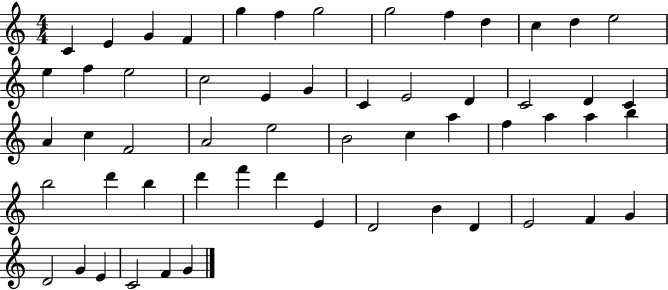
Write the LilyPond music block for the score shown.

{
  \clef treble
  \numericTimeSignature
  \time 4/4
  \key c \major
  c'4 e'4 g'4 f'4 | g''4 f''4 g''2 | g''2 f''4 d''4 | c''4 d''4 e''2 | \break e''4 f''4 e''2 | c''2 e'4 g'4 | c'4 e'2 d'4 | c'2 d'4 c'4 | \break a'4 c''4 f'2 | a'2 e''2 | b'2 c''4 a''4 | f''4 a''4 a''4 b''4 | \break b''2 d'''4 b''4 | d'''4 f'''4 d'''4 e'4 | d'2 b'4 d'4 | e'2 f'4 g'4 | \break d'2 g'4 e'4 | c'2 f'4 g'4 | \bar "|."
}